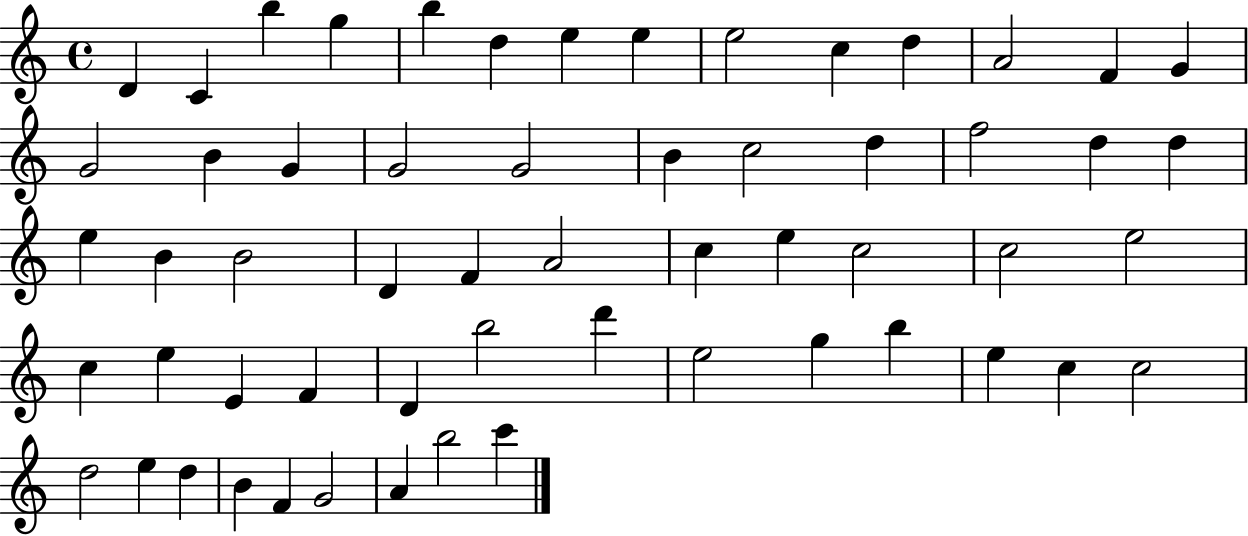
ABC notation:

X:1
T:
M:C
L:1/8
K:C
D2 C2 b2 g2 | b2 d2 e2 e2 | e4 c2 d2 | A4 F2 G2 |
G4 B2 G2 | G4 G4 | B2 c4 d2 | f4 d2 d2 |
e2 B2 B4 | D2 F2 A4 | c2 e2 c4 | c4 e4 |
c2 e2 E2 F2 | D2 b4 d'2 | e4 g2 b2 | e2 c2 c4 |
d4 e2 d2 | B2 F2 G4 | A2 b4 c'2 |]